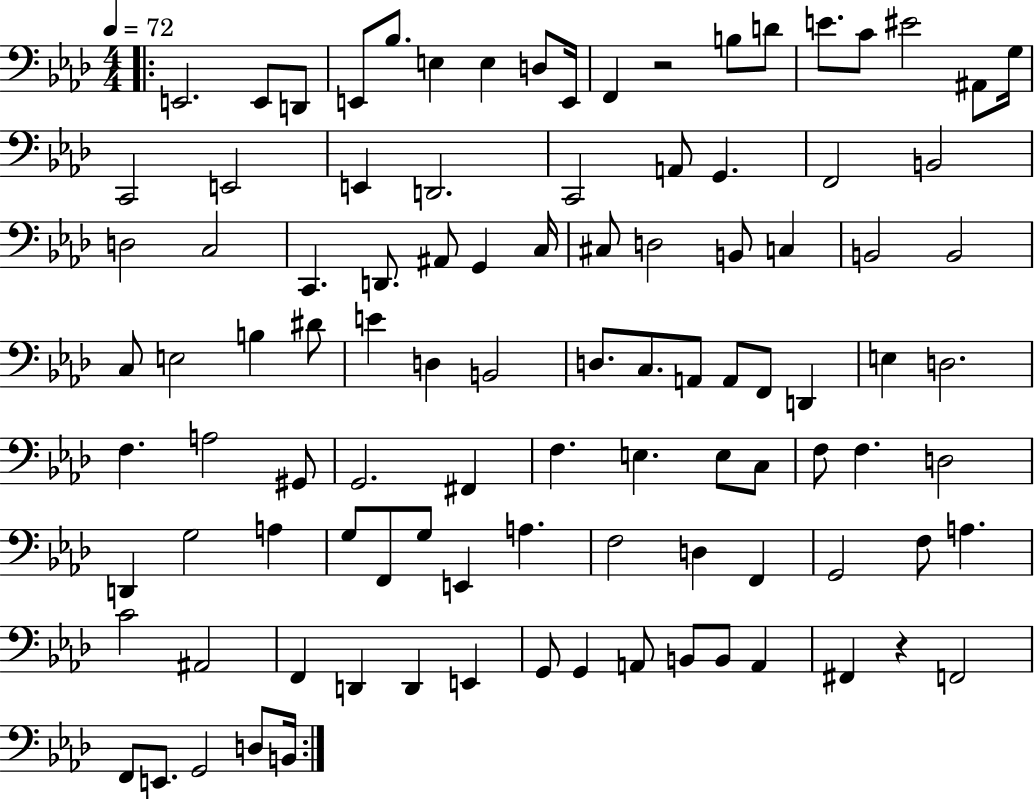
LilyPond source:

{
  \clef bass
  \numericTimeSignature
  \time 4/4
  \key aes \major
  \tempo 4 = 72
  \repeat volta 2 { \bar ".|:" e,2. e,8 d,8 | e,8 bes8. e4 e4 d8 e,16 | f,4 r2 b8 d'8 | e'8. c'8 eis'2 ais,8 g16 | \break c,2 e,2 | e,4 d,2. | c,2 a,8 g,4. | f,2 b,2 | \break d2 c2 | c,4. d,8. ais,8 g,4 c16 | cis8 d2 b,8 c4 | b,2 b,2 | \break c8 e2 b4 dis'8 | e'4 d4 b,2 | d8. c8. a,8 a,8 f,8 d,4 | e4 d2. | \break f4. a2 gis,8 | g,2. fis,4 | f4. e4. e8 c8 | f8 f4. d2 | \break d,4 g2 a4 | g8 f,8 g8 e,4 a4. | f2 d4 f,4 | g,2 f8 a4. | \break c'2 ais,2 | f,4 d,4 d,4 e,4 | g,8 g,4 a,8 b,8 b,8 a,4 | fis,4 r4 f,2 | \break f,8 e,8. g,2 d8 b,16 | }
}